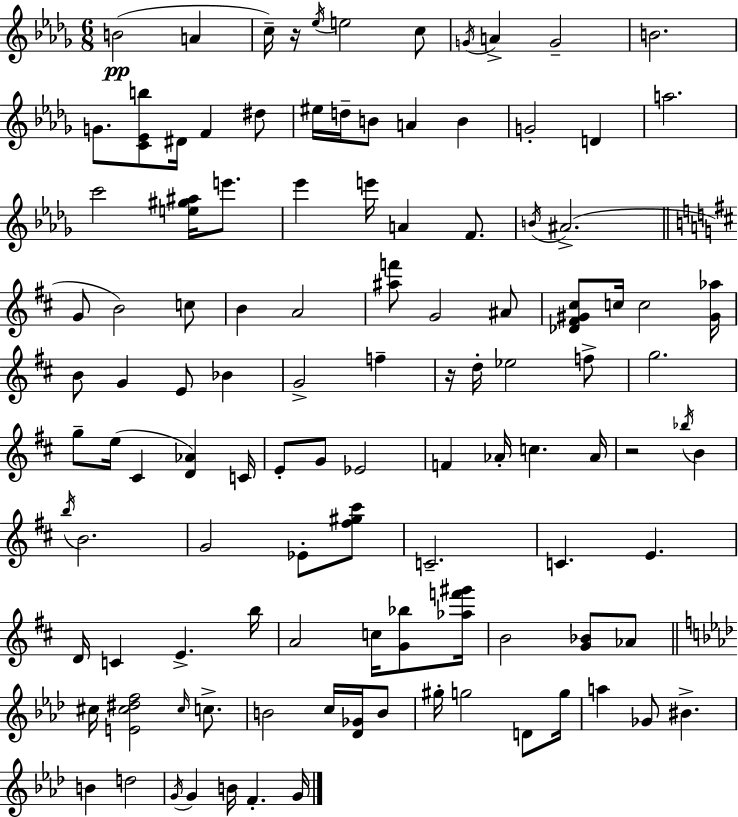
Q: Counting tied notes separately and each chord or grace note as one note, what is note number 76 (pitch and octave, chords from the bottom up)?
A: E4